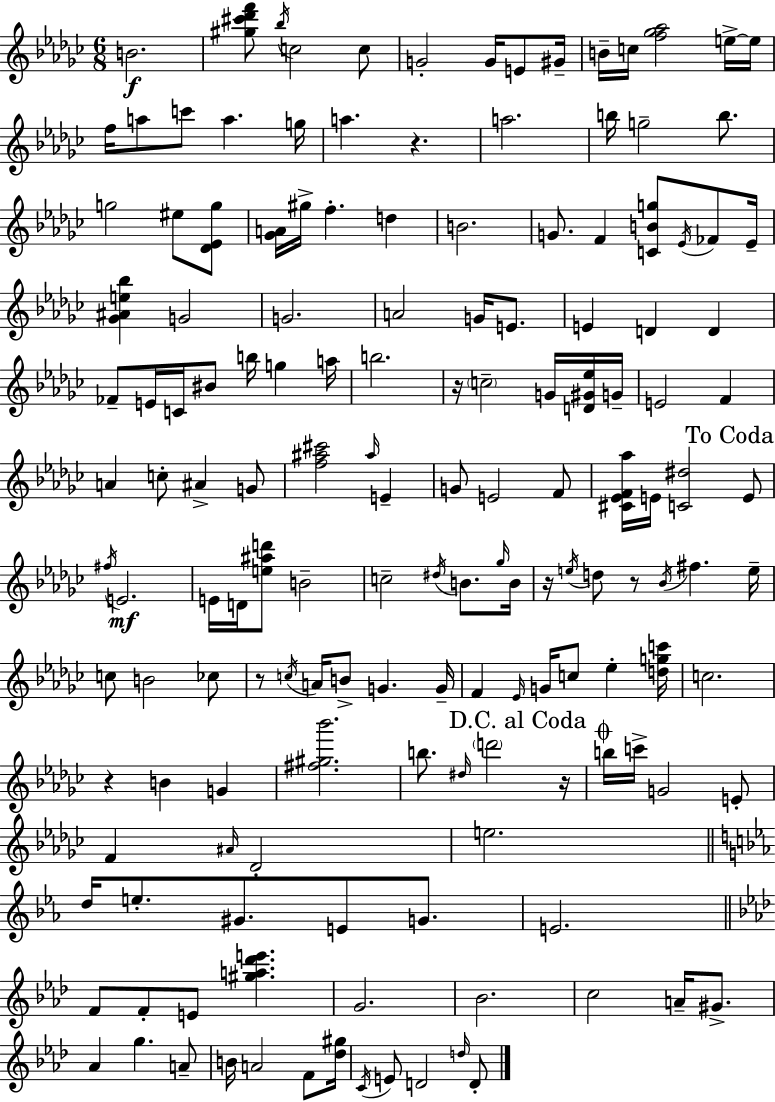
X:1
T:
M:6/8
L:1/8
K:Ebm
!f!=B6 | [^g^c'd'f'] {/b/2} =c4 =c | .=G4 =G/2 =E !tenuto!^G/2 | !tenuto!=B/2 =c/2 [fga]4 !accent!=e/2- =e/2 |
f/2 =a =c' =a3 =g/2 | =a3 z3 | =a6 | =b/2 !tenuto!=g4 =b3/2 |
=g4 ^e [D_E=g] | [G=A]/2 !accent!^g/2 .f3 =d2 | =B6 | =G3/2 F2 [=C=B=g] {/E/2} _F !tenuto!E/2 |
[G^A=eb]2 =G4 | =G6 | =A4 =G/2 =E3/2 | =E2 =D2 =D2 |
!tenuto!_F =E/2 =C/2 ^B =b/2 =g2 =a/2 | =b6 | z/2 !tenuto!=c4 =G/2 [=D^Ge]/2 !tenuto!=G/2 | =E4 F2 |
=A2 .=c !accent!^A2 =G | [f^a^c']4 {^a/2} !tenuto!=E2 | =G =E4 F | [^CEFa]/2 =E/2 [=C^d]4 =E "^To Coda"|
{/^f/2} !mf!=E6 | =E/2 =D/2 [=e^a=d'] !tenuto!=B4 | !tenuto!=c4 {/^d/2} =B3/2 {g/2} =B/2 | z/2 {/=e/2} =d z {/B/2} ^f3 !tenuto!=e/2 |
=c =B4 _c | z {/=c/2} =A/2 !accent!=B =G3 !tenuto!=G/2 | F2 {E/2} =G/2 =c .e2 [=d=g=c']/2 | =c6 |
z2 =B2 =G2 | [^f^gb']6 | =b3/2 {^d/2} =d'4 z/2 "^D.C. al Coda"| !coda!=b/2 !accent!=c'/2 =G4 .=E |
F2 {^A/2} .D4 | =e6 ||
K:Eb
d/2 .=e3/2 ^G3/2 =E =G3/2 | =E6 ||
K:Fm
F .F =E [^g=ad'=e']3 | G6 | B6 | c4 !tenuto!=A/2 !accent!^G3/2 |
A2 g3 !tenuto!=A | =B/2 =A4 F [d^g]/2 | {/C/2} =E =D4 {=d/2} .=D |]